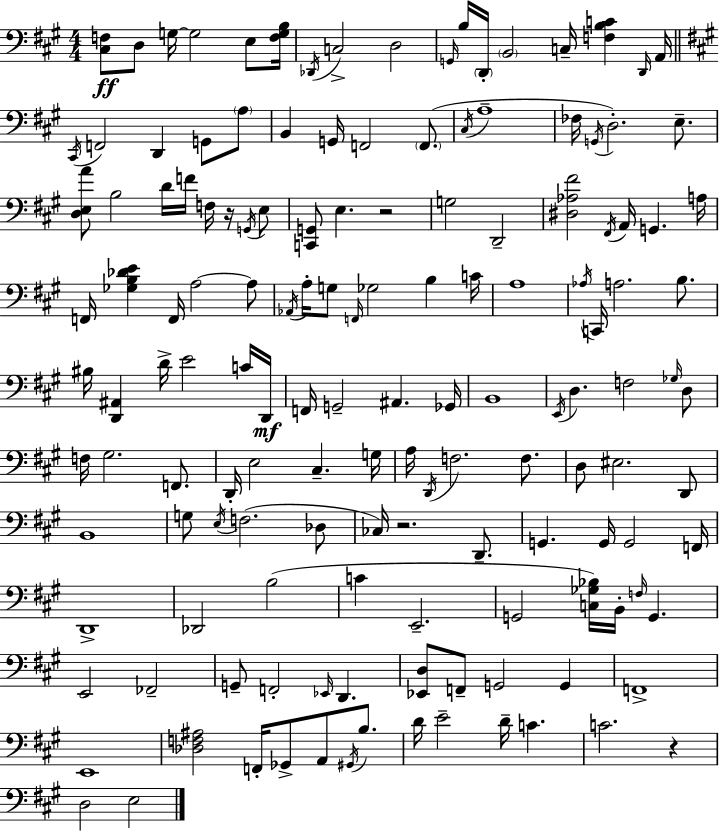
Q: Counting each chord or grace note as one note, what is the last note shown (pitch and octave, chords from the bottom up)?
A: E3